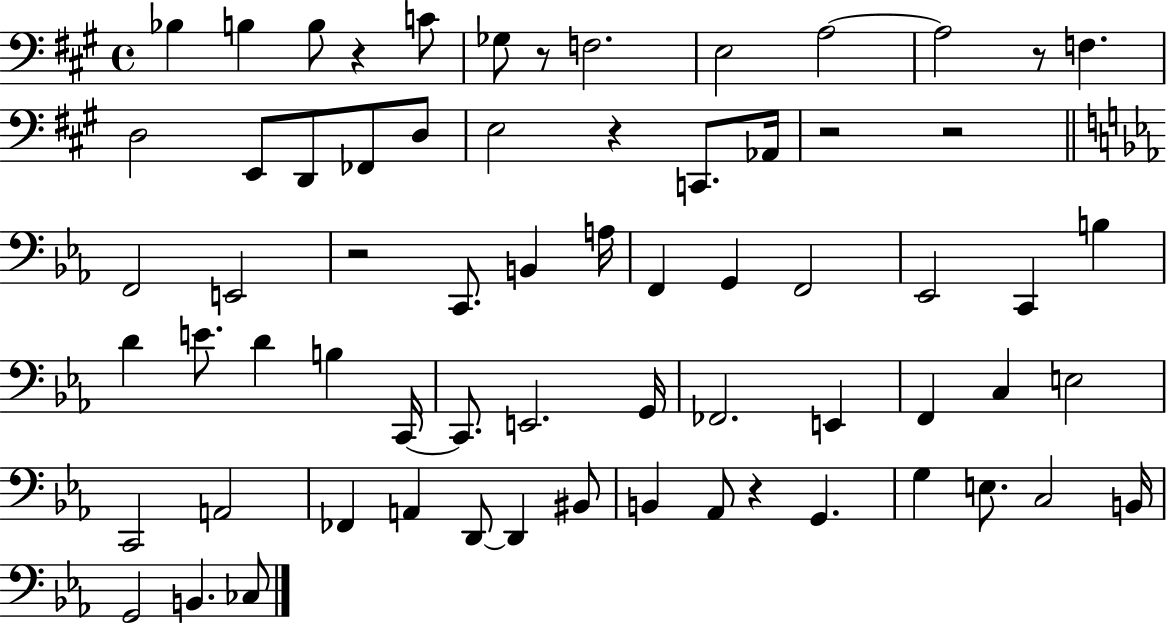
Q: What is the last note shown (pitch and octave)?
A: Cb3